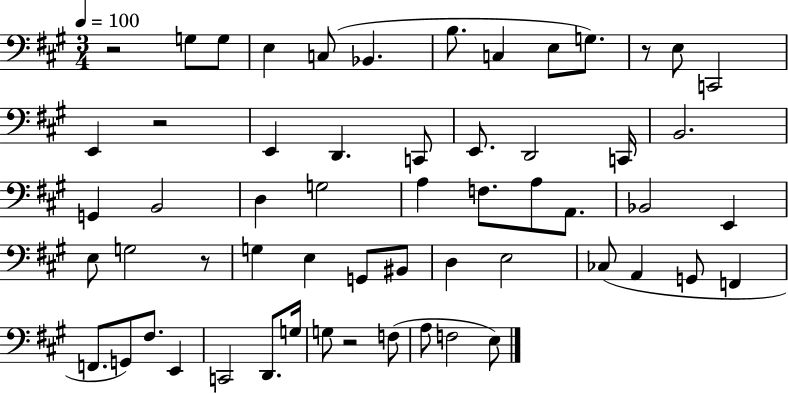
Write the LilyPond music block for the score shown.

{
  \clef bass
  \numericTimeSignature
  \time 3/4
  \key a \major
  \tempo 4 = 100
  r2 g8 g8 | e4 c8( bes,4. | b8. c4 e8 g8.) | r8 e8 c,2 | \break e,4 r2 | e,4 d,4. c,8 | e,8. d,2 c,16 | b,2. | \break g,4 b,2 | d4 g2 | a4 f8. a8 a,8. | bes,2 e,4 | \break e8 g2 r8 | g4 e4 g,8 bis,8 | d4 e2 | ces8( a,4 g,8 f,4 | \break f,8. g,8) fis8. e,4 | c,2 d,8. g16 | g8 r2 f8( | a8 f2 e8) | \break \bar "|."
}